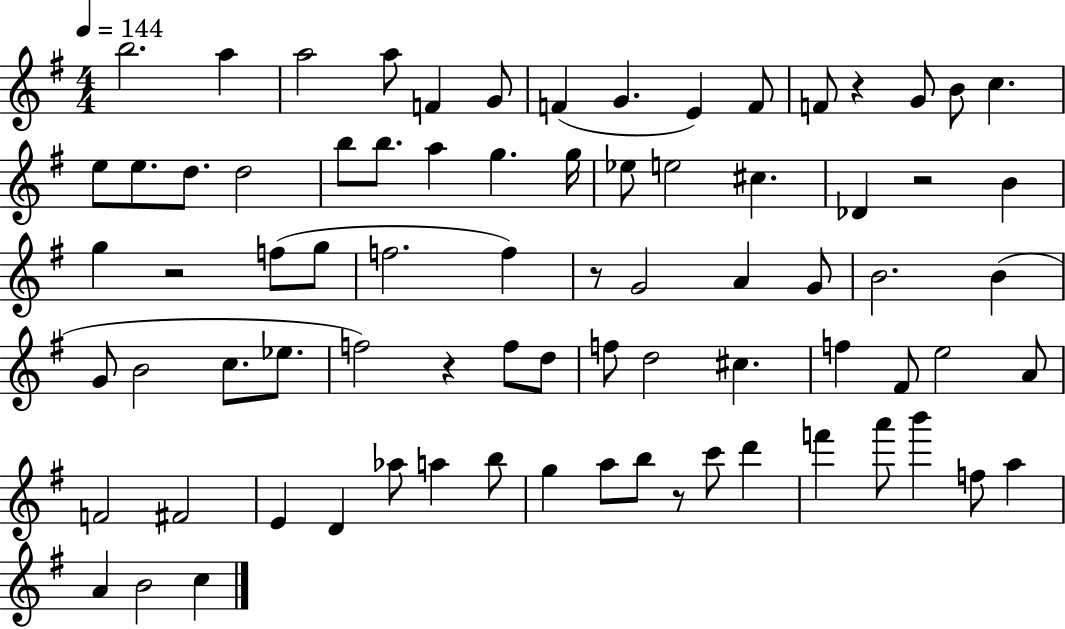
{
  \clef treble
  \numericTimeSignature
  \time 4/4
  \key g \major
  \tempo 4 = 144
  b''2. a''4 | a''2 a''8 f'4 g'8 | f'4( g'4. e'4) f'8 | f'8 r4 g'8 b'8 c''4. | \break e''8 e''8. d''8. d''2 | b''8 b''8. a''4 g''4. g''16 | ees''8 e''2 cis''4. | des'4 r2 b'4 | \break g''4 r2 f''8( g''8 | f''2. f''4) | r8 g'2 a'4 g'8 | b'2. b'4( | \break g'8 b'2 c''8. ees''8. | f''2) r4 f''8 d''8 | f''8 d''2 cis''4. | f''4 fis'8 e''2 a'8 | \break f'2 fis'2 | e'4 d'4 aes''8 a''4 b''8 | g''4 a''8 b''8 r8 c'''8 d'''4 | f'''4 a'''8 b'''4 f''8 a''4 | \break a'4 b'2 c''4 | \bar "|."
}